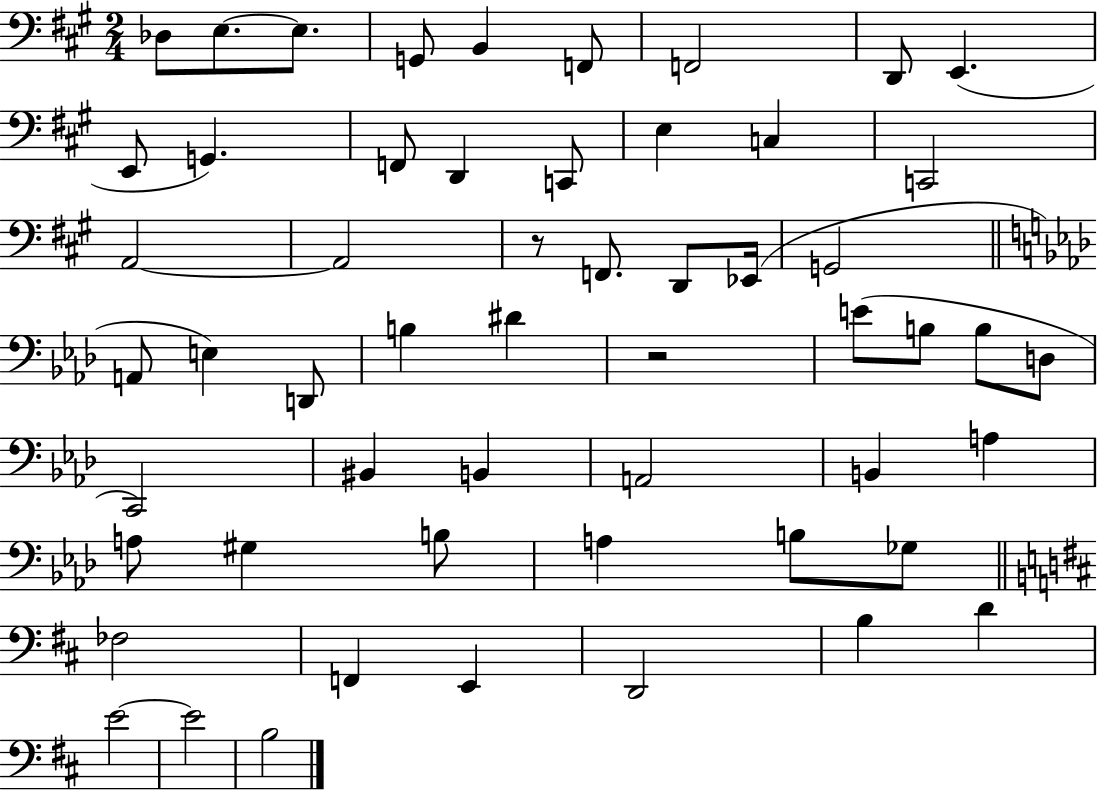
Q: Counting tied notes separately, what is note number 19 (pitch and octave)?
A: A2